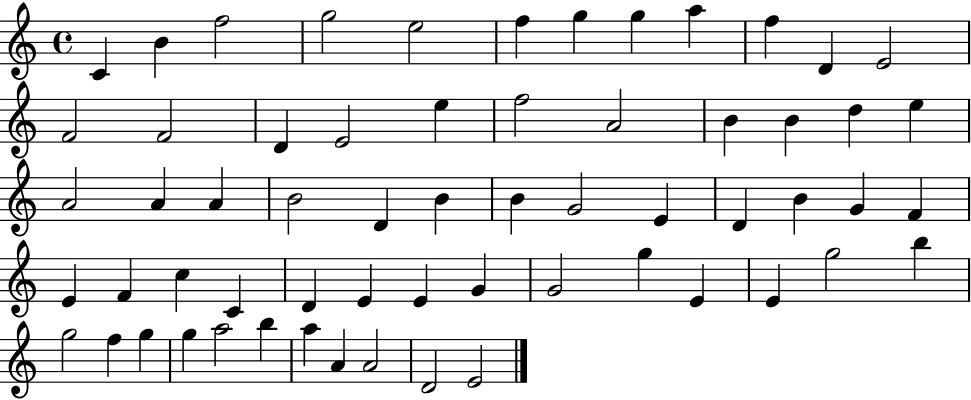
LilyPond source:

{
  \clef treble
  \time 4/4
  \defaultTimeSignature
  \key c \major
  c'4 b'4 f''2 | g''2 e''2 | f''4 g''4 g''4 a''4 | f''4 d'4 e'2 | \break f'2 f'2 | d'4 e'2 e''4 | f''2 a'2 | b'4 b'4 d''4 e''4 | \break a'2 a'4 a'4 | b'2 d'4 b'4 | b'4 g'2 e'4 | d'4 b'4 g'4 f'4 | \break e'4 f'4 c''4 c'4 | d'4 e'4 e'4 g'4 | g'2 g''4 e'4 | e'4 g''2 b''4 | \break g''2 f''4 g''4 | g''4 a''2 b''4 | a''4 a'4 a'2 | d'2 e'2 | \break \bar "|."
}